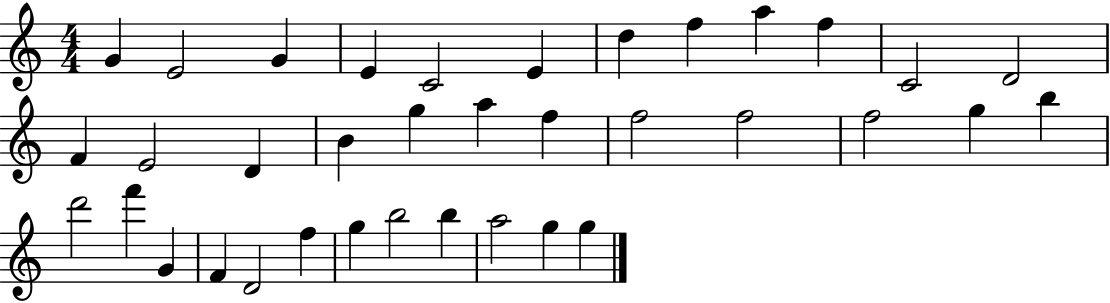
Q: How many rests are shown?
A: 0